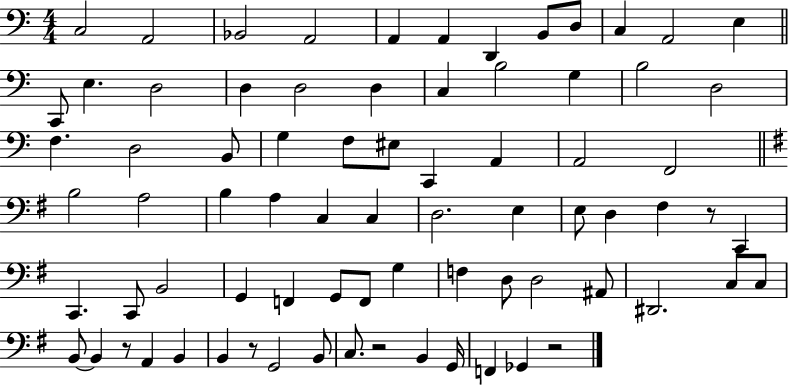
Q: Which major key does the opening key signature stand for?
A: C major